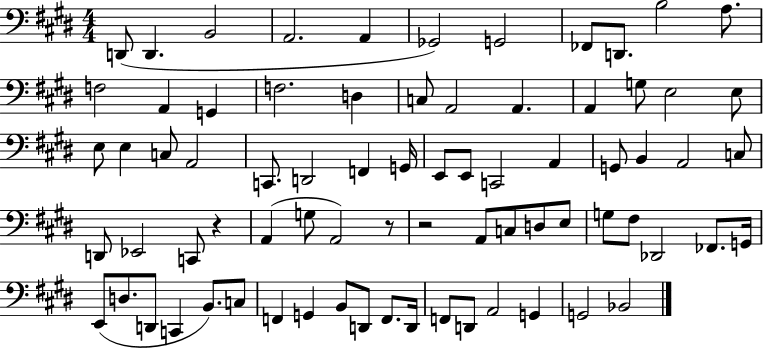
D2/e D2/q. B2/h A2/h. A2/q Gb2/h G2/h Fb2/e D2/e. B3/h A3/e. F3/h A2/q G2/q F3/h. D3/q C3/e A2/h A2/q. A2/q G3/e E3/h E3/e E3/e E3/q C3/e A2/h C2/e. D2/h F2/q G2/s E2/e E2/e C2/h A2/q G2/e B2/q A2/h C3/e D2/e Eb2/h C2/e R/q A2/q G3/e A2/h R/e R/h A2/e C3/e D3/e E3/e G3/e F#3/e Db2/h Fb2/e. G2/s E2/e D3/e. D2/e C2/q B2/e. C3/e F2/q G2/q B2/e D2/e F2/e. D2/s F2/e D2/e A2/h G2/q G2/h Bb2/h